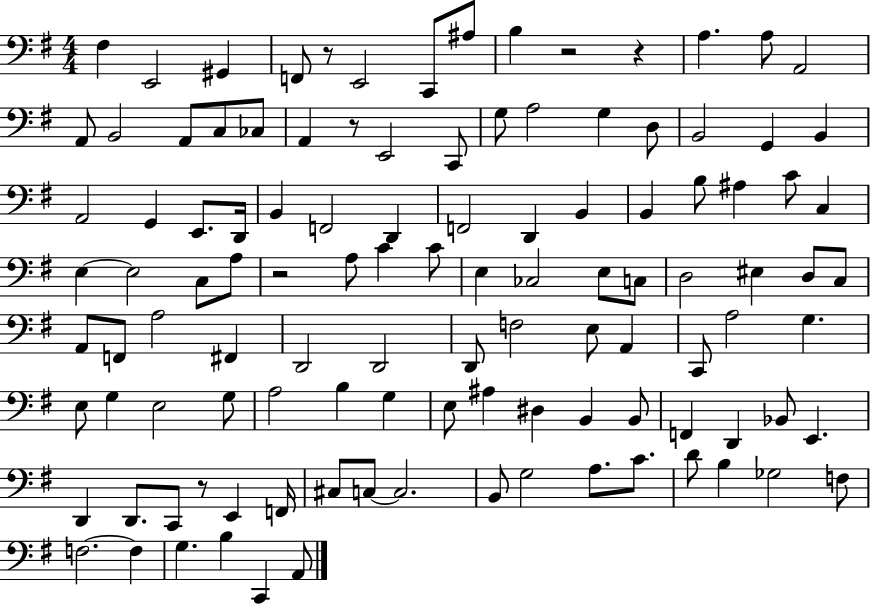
F#3/q E2/h G#2/q F2/e R/e E2/h C2/e A#3/e B3/q R/h R/q A3/q. A3/e A2/h A2/e B2/h A2/e C3/e Cb3/e A2/q R/e E2/h C2/e G3/e A3/h G3/q D3/e B2/h G2/q B2/q A2/h G2/q E2/e. D2/s B2/q F2/h D2/q F2/h D2/q B2/q B2/q B3/e A#3/q C4/e C3/q E3/q E3/h C3/e A3/e R/h A3/e C4/q C4/e E3/q Cb3/h E3/e C3/e D3/h E#3/q D3/e C3/e A2/e F2/e A3/h F#2/q D2/h D2/h D2/e F3/h E3/e A2/q C2/e A3/h G3/q. E3/e G3/q E3/h G3/e A3/h B3/q G3/q E3/e A#3/q D#3/q B2/q B2/e F2/q D2/q Bb2/e E2/q. D2/q D2/e. C2/e R/e E2/q F2/s C#3/e C3/e C3/h. B2/e G3/h A3/e. C4/e. D4/e B3/q Gb3/h F3/e F3/h. F3/q G3/q. B3/q C2/q A2/e